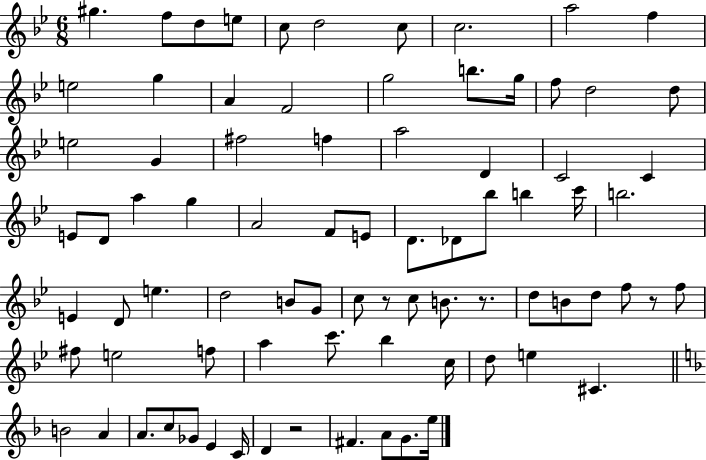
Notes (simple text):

G#5/q. F5/e D5/e E5/e C5/e D5/h C5/e C5/h. A5/h F5/q E5/h G5/q A4/q F4/h G5/h B5/e. G5/s F5/e D5/h D5/e E5/h G4/q F#5/h F5/q A5/h D4/q C4/h C4/q E4/e D4/e A5/q G5/q A4/h F4/e E4/e D4/e. Db4/e Bb5/e B5/q C6/s B5/h. E4/q D4/e E5/q. D5/h B4/e G4/e C5/e R/e C5/e B4/e. R/e. D5/e B4/e D5/e F5/e R/e F5/e F#5/e E5/h F5/e A5/q C6/e. Bb5/q C5/s D5/e E5/q C#4/q. B4/h A4/q A4/e. C5/e Gb4/e E4/q C4/s D4/q R/h F#4/q. A4/e G4/e. E5/s